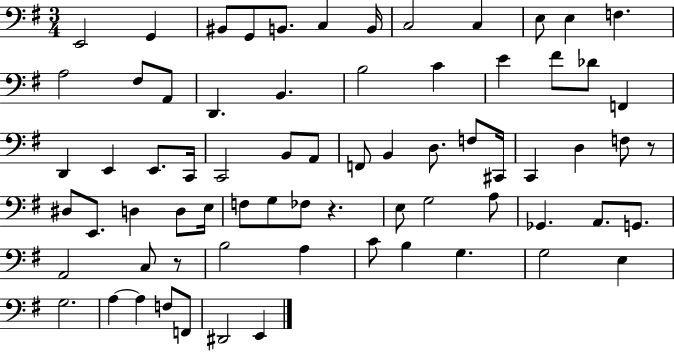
E2/h G2/q B#2/e G2/e B2/e. C3/q B2/s C3/h C3/q E3/e E3/q F3/q. A3/h F#3/e A2/e D2/q. B2/q. B3/h C4/q E4/q F#4/e Db4/e F2/q D2/q E2/q E2/e. C2/s C2/h B2/e A2/e F2/e B2/q D3/e. F3/e C#2/s C2/q D3/q F3/e R/e D#3/e E2/e. D3/q D3/e E3/s F3/e G3/e Fb3/e R/q. E3/e G3/h A3/e Gb2/q. A2/e. G2/e. A2/h C3/e R/e B3/h A3/q C4/e B3/q G3/q. G3/h E3/q G3/h. A3/q A3/q F3/e F2/e D#2/h E2/q